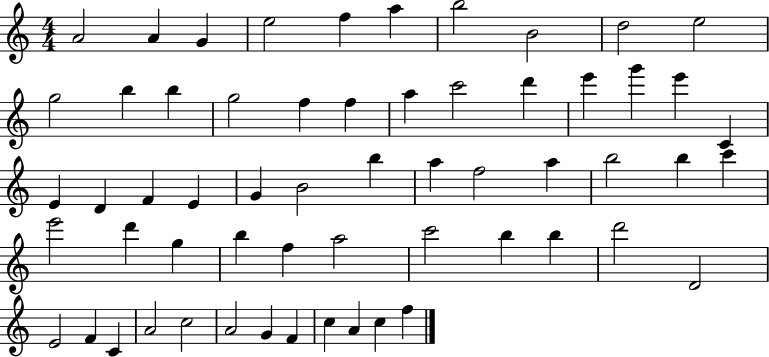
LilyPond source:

{
  \clef treble
  \numericTimeSignature
  \time 4/4
  \key c \major
  a'2 a'4 g'4 | e''2 f''4 a''4 | b''2 b'2 | d''2 e''2 | \break g''2 b''4 b''4 | g''2 f''4 f''4 | a''4 c'''2 d'''4 | e'''4 g'''4 e'''4 c'4 | \break e'4 d'4 f'4 e'4 | g'4 b'2 b''4 | a''4 f''2 a''4 | b''2 b''4 c'''4 | \break e'''2 d'''4 g''4 | b''4 f''4 a''2 | c'''2 b''4 b''4 | d'''2 d'2 | \break e'2 f'4 c'4 | a'2 c''2 | a'2 g'4 f'4 | c''4 a'4 c''4 f''4 | \break \bar "|."
}